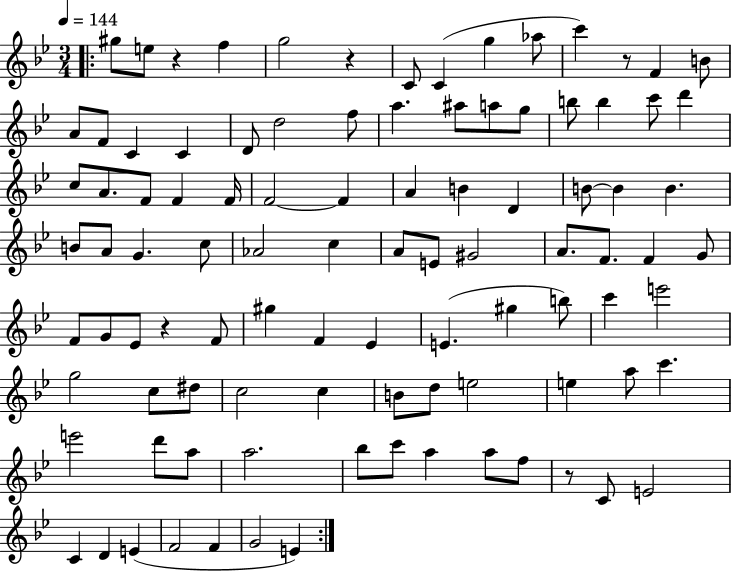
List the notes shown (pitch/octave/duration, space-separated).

G#5/e E5/e R/q F5/q G5/h R/q C4/e C4/q G5/q Ab5/e C6/q R/e F4/q B4/e A4/e F4/e C4/q C4/q D4/e D5/h F5/e A5/q. A#5/e A5/e G5/e B5/e B5/q C6/e D6/q C5/e A4/e. F4/e F4/q F4/s F4/h F4/q A4/q B4/q D4/q B4/e B4/q B4/q. B4/e A4/e G4/q. C5/e Ab4/h C5/q A4/e E4/e G#4/h A4/e. F4/e. F4/q G4/e F4/e G4/e Eb4/e R/q F4/e G#5/q F4/q Eb4/q E4/q. G#5/q B5/e C6/q E6/h G5/h C5/e D#5/e C5/h C5/q B4/e D5/e E5/h E5/q A5/e C6/q. E6/h D6/e A5/e A5/h. Bb5/e C6/e A5/q A5/e F5/e R/e C4/e E4/h C4/q D4/q E4/q F4/h F4/q G4/h E4/q